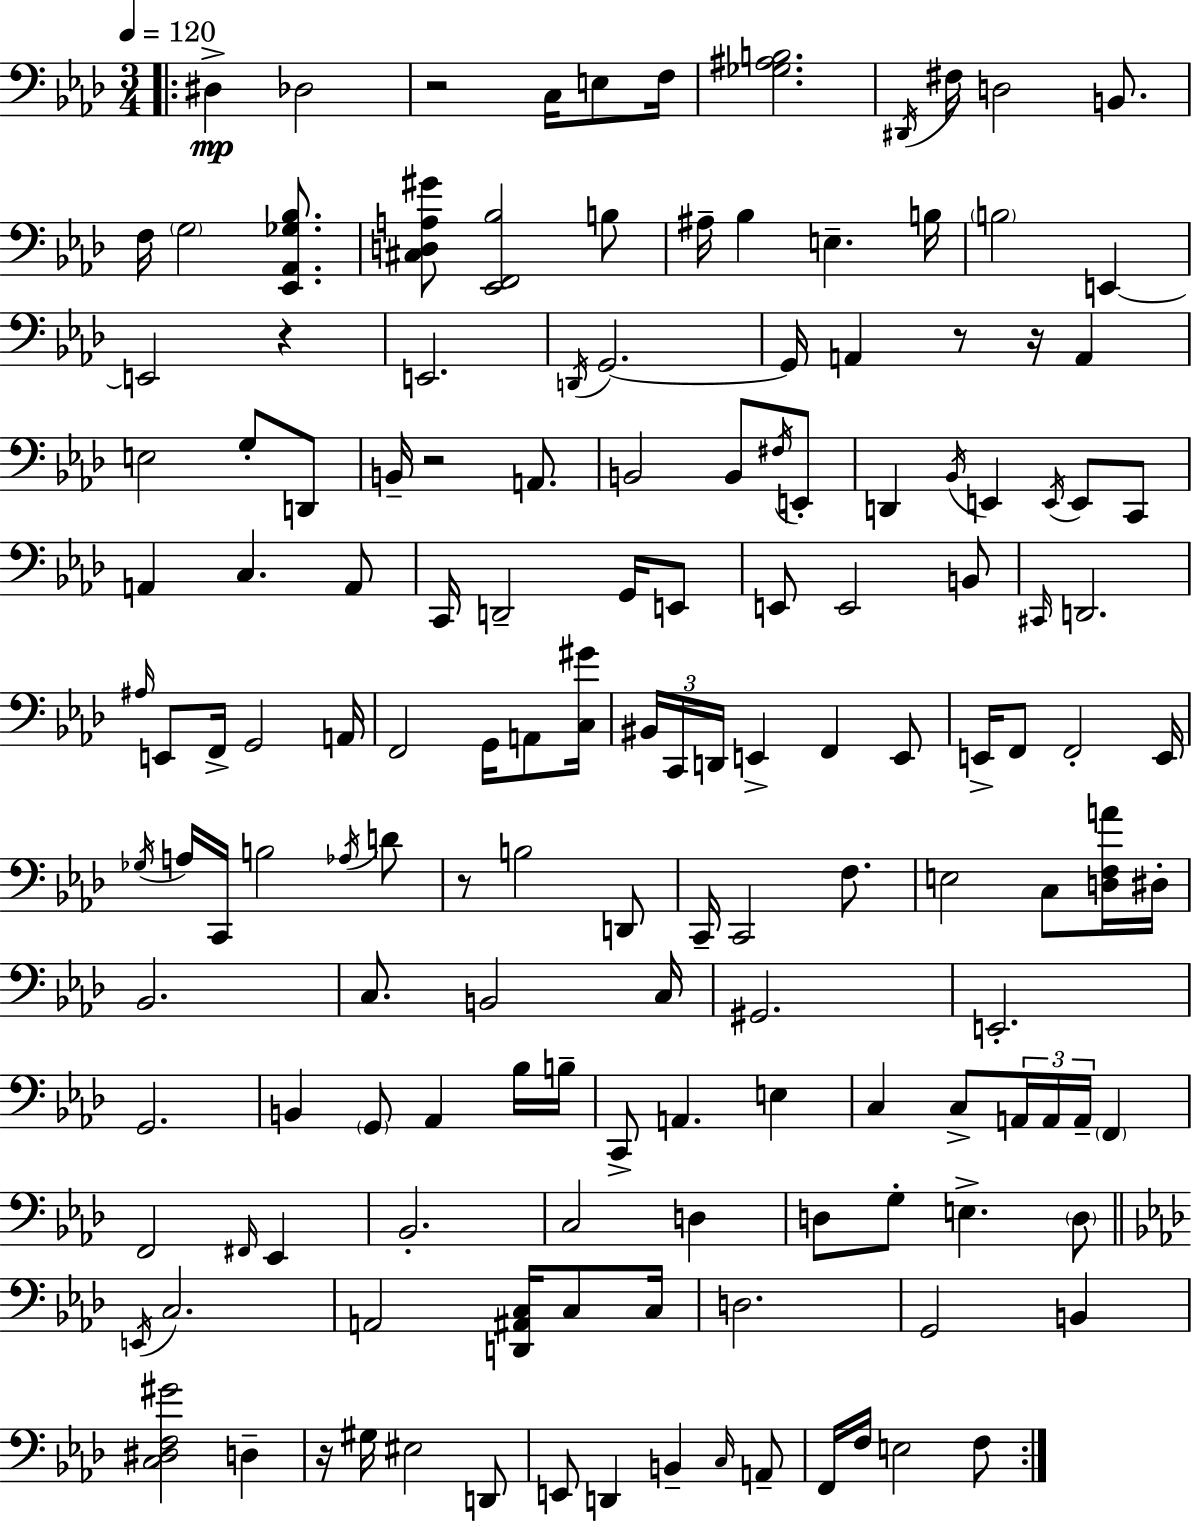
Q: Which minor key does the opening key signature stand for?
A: F minor